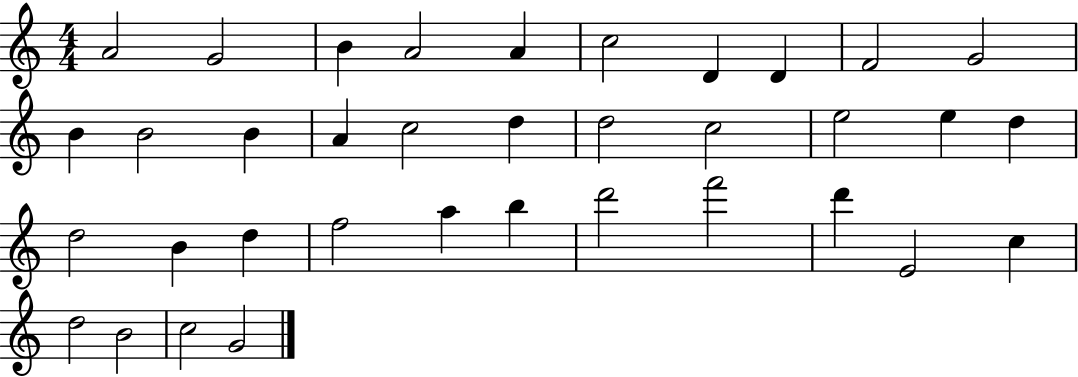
A4/h G4/h B4/q A4/h A4/q C5/h D4/q D4/q F4/h G4/h B4/q B4/h B4/q A4/q C5/h D5/q D5/h C5/h E5/h E5/q D5/q D5/h B4/q D5/q F5/h A5/q B5/q D6/h F6/h D6/q E4/h C5/q D5/h B4/h C5/h G4/h